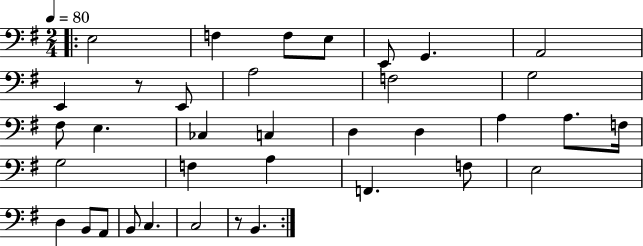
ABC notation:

X:1
T:
M:2/4
L:1/8
Q:1/4=80
K:G clef=bass
|: E,4 | =F,2 =F, E, | E,, G,,3 | A,,4 |
E,,2 z E,, | A,4 | =F,4 | G,4 |
F, E,3 | _C,2 =C,2 | D,2 D,2 | A,2 A,3/2 =F,/2 |
G,4 | =F,2 A,2 | =F,,3 =F, | E,4 |
D,2 B,, A,, | B,, C,3 | C,4 | z B,,3 :|